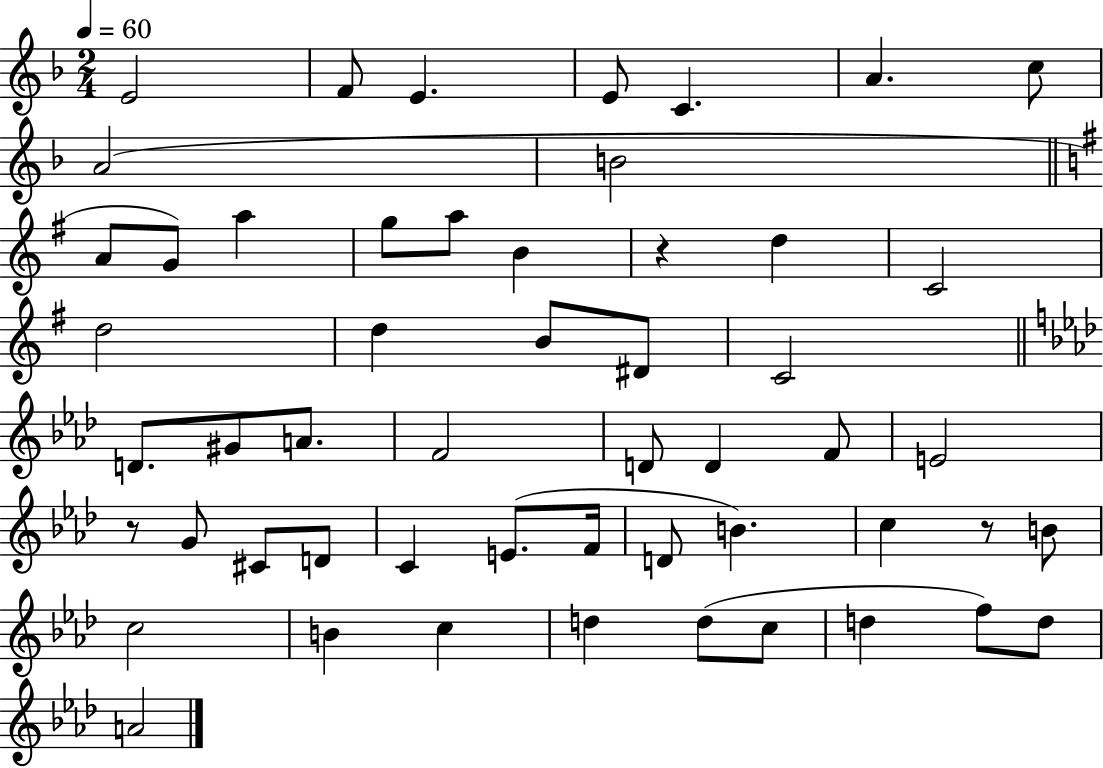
X:1
T:
M:2/4
L:1/8
Q:1/4=60
K:F
E4 | F E3 | E C3 | A3 c |
(A4 | =B4 ||
K:G
A G) a2 | g a B2 | z2 d2 | C4 |
d4 | d2 B ^D | C4 ||
K:Ab
=D3/2 ^G =A3/2 | F4 | =D =D2 F | =E4 |
z G ^C =D | C2 (=E3/2 F/2 | =D =B3) | c2 z =B |
c4 | =B2 c2 | =d2 (=d c | =d2 f) =d |
=A4 |]